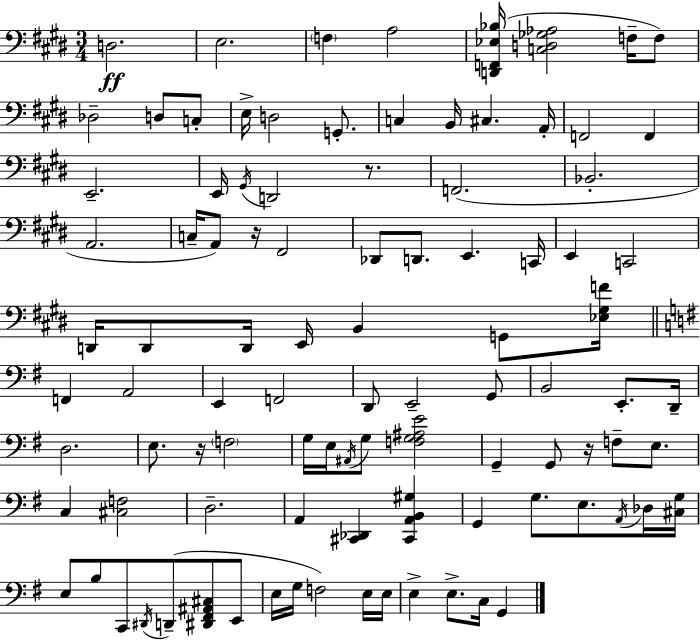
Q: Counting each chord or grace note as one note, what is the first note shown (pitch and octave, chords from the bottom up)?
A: D3